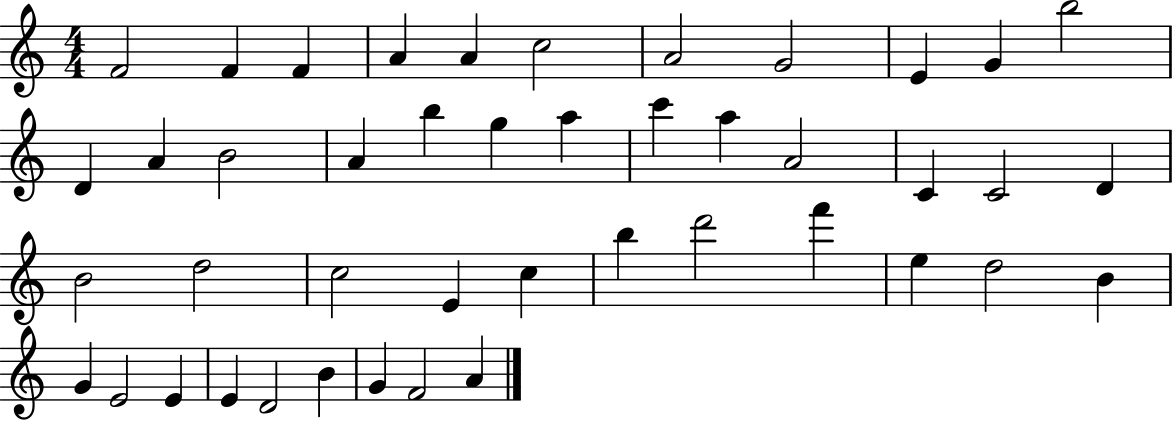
F4/h F4/q F4/q A4/q A4/q C5/h A4/h G4/h E4/q G4/q B5/h D4/q A4/q B4/h A4/q B5/q G5/q A5/q C6/q A5/q A4/h C4/q C4/h D4/q B4/h D5/h C5/h E4/q C5/q B5/q D6/h F6/q E5/q D5/h B4/q G4/q E4/h E4/q E4/q D4/h B4/q G4/q F4/h A4/q